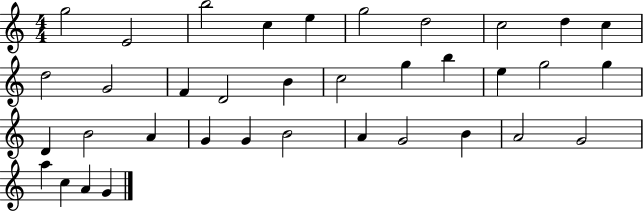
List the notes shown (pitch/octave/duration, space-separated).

G5/h E4/h B5/h C5/q E5/q G5/h D5/h C5/h D5/q C5/q D5/h G4/h F4/q D4/h B4/q C5/h G5/q B5/q E5/q G5/h G5/q D4/q B4/h A4/q G4/q G4/q B4/h A4/q G4/h B4/q A4/h G4/h A5/q C5/q A4/q G4/q